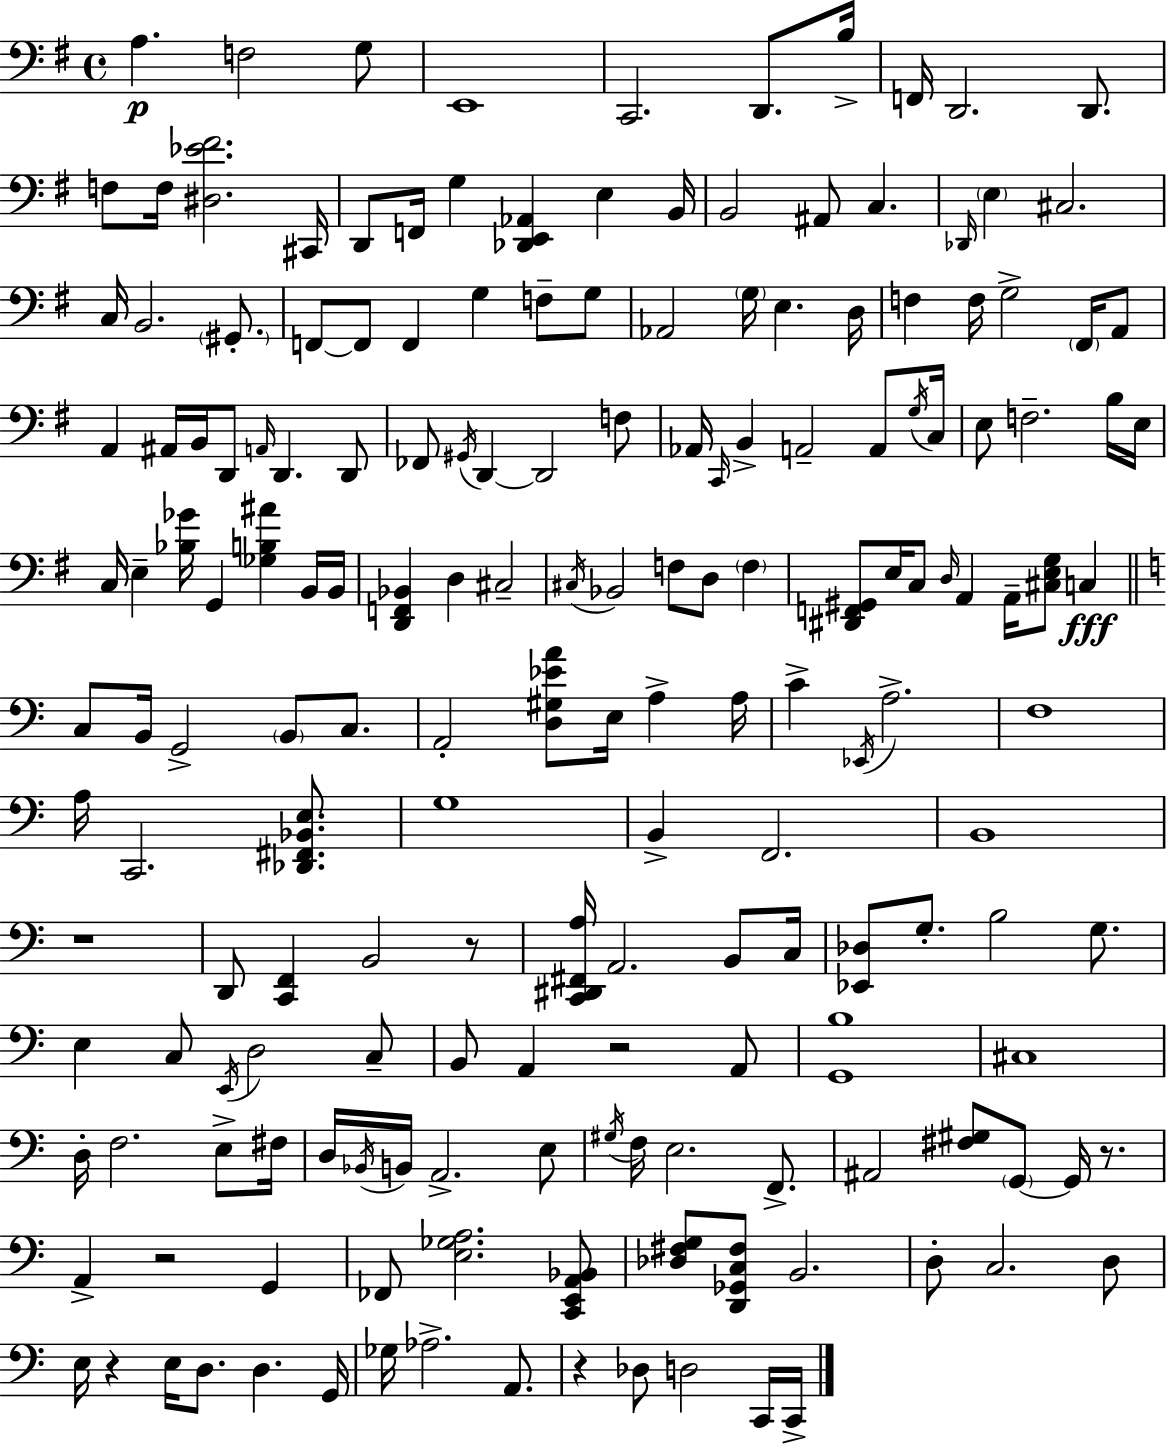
{
  \clef bass
  \time 4/4
  \defaultTimeSignature
  \key g \major
  a4.\p f2 g8 | e,1 | c,2. d,8. b16-> | f,16 d,2. d,8. | \break f8 f16 <dis ees' fis'>2. cis,16 | d,8 f,16 g4 <des, e, aes,>4 e4 b,16 | b,2 ais,8 c4. | \grace { des,16 } \parenthesize e4 cis2. | \break c16 b,2. \parenthesize gis,8.-. | f,8~ f,8 f,4 g4 f8-- g8 | aes,2 \parenthesize g16 e4. d16 | f4 f16 g2-> \parenthesize fis,16 a,8 | \break a,4 ais,16 b,16 d,8 \grace { a,16 } d,4. d,8 | fes,8 \acciaccatura { gis,16 } d,4~ d,2 f8 | aes,16 \grace { c,16 } b,4-> a,2-- a,8 \acciaccatura { g16 } c16 | e8 f2.-- b16 e16 | \break c16 e4-- <bes ges'>16 g,4 <ges b ais'>4 b,16 b,16 | <d, f, bes,>4 d4 cis2-- | \acciaccatura { cis16 } bes,2 f8 d8 \parenthesize f4 | <dis, f, gis,>8 e16 c8 \grace { d16 } a,4 a,16-- <cis e g>8 c4\fff | \break \bar "||" \break \key a \minor c8 b,16 g,2-> \parenthesize b,8 c8. | a,2-. <d gis ees' a'>8 e16 a4-> a16 | c'4-> \acciaccatura { ees,16 } a2.-> | f1 | \break a16 c,2. <des, fis, bes, e>8. | g1 | b,4-> f,2. | b,1 | \break r1 | d,8 <c, f,>4 b,2 r8 | <c, dis, fis, a>16 a,2. b,8 c16 | <ees, des>8 g8.-. b2 g8. | \break e4 c8 \acciaccatura { e,16 } d2 c8-- | b,8 a,4 r2 a,8 | <g, b>1 | cis1 | \break d16-. f2. e8-> fis16 | d16 \acciaccatura { bes,16 } b,16 a,2.-> e8 | \acciaccatura { gis16 } f16 e2. f,8.-> | ais,2 <fis gis>8 \parenthesize g,8~ g,16 r8. | \break a,4-> r2 g,4 | fes,8 <e ges a>2. <c, e, a, bes,>8 | <des fis g>8 <d, ges, c fis>8 b,2. | d8-. c2. d8 | \break e16 r4 e16 d8. d4. g,16 | ges16 aes2.-> a,8. | r4 des8 d2 c,16 c,16-> | \bar "|."
}